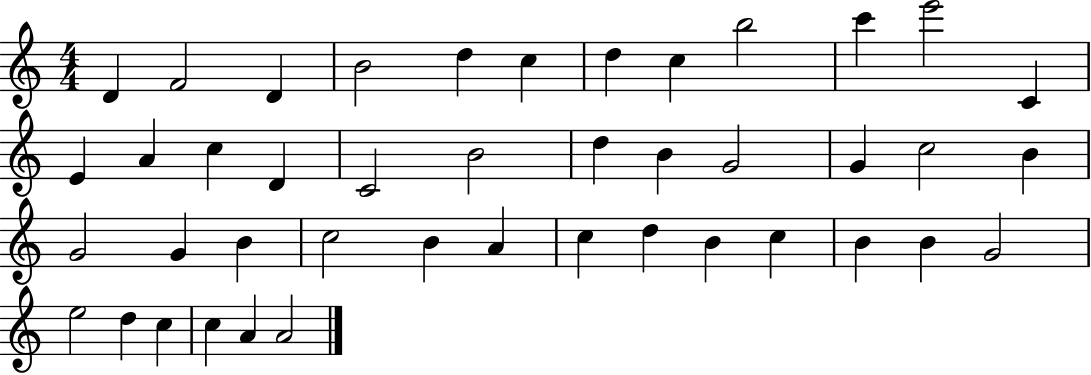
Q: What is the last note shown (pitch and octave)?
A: A4